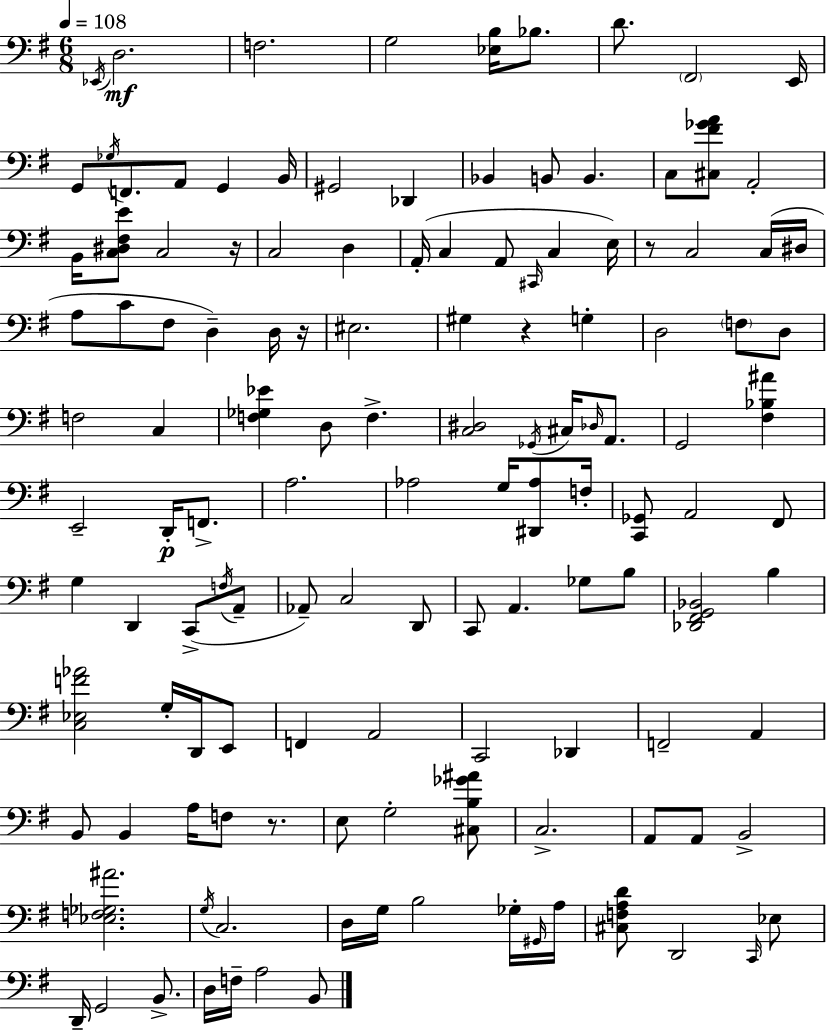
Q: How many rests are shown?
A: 5